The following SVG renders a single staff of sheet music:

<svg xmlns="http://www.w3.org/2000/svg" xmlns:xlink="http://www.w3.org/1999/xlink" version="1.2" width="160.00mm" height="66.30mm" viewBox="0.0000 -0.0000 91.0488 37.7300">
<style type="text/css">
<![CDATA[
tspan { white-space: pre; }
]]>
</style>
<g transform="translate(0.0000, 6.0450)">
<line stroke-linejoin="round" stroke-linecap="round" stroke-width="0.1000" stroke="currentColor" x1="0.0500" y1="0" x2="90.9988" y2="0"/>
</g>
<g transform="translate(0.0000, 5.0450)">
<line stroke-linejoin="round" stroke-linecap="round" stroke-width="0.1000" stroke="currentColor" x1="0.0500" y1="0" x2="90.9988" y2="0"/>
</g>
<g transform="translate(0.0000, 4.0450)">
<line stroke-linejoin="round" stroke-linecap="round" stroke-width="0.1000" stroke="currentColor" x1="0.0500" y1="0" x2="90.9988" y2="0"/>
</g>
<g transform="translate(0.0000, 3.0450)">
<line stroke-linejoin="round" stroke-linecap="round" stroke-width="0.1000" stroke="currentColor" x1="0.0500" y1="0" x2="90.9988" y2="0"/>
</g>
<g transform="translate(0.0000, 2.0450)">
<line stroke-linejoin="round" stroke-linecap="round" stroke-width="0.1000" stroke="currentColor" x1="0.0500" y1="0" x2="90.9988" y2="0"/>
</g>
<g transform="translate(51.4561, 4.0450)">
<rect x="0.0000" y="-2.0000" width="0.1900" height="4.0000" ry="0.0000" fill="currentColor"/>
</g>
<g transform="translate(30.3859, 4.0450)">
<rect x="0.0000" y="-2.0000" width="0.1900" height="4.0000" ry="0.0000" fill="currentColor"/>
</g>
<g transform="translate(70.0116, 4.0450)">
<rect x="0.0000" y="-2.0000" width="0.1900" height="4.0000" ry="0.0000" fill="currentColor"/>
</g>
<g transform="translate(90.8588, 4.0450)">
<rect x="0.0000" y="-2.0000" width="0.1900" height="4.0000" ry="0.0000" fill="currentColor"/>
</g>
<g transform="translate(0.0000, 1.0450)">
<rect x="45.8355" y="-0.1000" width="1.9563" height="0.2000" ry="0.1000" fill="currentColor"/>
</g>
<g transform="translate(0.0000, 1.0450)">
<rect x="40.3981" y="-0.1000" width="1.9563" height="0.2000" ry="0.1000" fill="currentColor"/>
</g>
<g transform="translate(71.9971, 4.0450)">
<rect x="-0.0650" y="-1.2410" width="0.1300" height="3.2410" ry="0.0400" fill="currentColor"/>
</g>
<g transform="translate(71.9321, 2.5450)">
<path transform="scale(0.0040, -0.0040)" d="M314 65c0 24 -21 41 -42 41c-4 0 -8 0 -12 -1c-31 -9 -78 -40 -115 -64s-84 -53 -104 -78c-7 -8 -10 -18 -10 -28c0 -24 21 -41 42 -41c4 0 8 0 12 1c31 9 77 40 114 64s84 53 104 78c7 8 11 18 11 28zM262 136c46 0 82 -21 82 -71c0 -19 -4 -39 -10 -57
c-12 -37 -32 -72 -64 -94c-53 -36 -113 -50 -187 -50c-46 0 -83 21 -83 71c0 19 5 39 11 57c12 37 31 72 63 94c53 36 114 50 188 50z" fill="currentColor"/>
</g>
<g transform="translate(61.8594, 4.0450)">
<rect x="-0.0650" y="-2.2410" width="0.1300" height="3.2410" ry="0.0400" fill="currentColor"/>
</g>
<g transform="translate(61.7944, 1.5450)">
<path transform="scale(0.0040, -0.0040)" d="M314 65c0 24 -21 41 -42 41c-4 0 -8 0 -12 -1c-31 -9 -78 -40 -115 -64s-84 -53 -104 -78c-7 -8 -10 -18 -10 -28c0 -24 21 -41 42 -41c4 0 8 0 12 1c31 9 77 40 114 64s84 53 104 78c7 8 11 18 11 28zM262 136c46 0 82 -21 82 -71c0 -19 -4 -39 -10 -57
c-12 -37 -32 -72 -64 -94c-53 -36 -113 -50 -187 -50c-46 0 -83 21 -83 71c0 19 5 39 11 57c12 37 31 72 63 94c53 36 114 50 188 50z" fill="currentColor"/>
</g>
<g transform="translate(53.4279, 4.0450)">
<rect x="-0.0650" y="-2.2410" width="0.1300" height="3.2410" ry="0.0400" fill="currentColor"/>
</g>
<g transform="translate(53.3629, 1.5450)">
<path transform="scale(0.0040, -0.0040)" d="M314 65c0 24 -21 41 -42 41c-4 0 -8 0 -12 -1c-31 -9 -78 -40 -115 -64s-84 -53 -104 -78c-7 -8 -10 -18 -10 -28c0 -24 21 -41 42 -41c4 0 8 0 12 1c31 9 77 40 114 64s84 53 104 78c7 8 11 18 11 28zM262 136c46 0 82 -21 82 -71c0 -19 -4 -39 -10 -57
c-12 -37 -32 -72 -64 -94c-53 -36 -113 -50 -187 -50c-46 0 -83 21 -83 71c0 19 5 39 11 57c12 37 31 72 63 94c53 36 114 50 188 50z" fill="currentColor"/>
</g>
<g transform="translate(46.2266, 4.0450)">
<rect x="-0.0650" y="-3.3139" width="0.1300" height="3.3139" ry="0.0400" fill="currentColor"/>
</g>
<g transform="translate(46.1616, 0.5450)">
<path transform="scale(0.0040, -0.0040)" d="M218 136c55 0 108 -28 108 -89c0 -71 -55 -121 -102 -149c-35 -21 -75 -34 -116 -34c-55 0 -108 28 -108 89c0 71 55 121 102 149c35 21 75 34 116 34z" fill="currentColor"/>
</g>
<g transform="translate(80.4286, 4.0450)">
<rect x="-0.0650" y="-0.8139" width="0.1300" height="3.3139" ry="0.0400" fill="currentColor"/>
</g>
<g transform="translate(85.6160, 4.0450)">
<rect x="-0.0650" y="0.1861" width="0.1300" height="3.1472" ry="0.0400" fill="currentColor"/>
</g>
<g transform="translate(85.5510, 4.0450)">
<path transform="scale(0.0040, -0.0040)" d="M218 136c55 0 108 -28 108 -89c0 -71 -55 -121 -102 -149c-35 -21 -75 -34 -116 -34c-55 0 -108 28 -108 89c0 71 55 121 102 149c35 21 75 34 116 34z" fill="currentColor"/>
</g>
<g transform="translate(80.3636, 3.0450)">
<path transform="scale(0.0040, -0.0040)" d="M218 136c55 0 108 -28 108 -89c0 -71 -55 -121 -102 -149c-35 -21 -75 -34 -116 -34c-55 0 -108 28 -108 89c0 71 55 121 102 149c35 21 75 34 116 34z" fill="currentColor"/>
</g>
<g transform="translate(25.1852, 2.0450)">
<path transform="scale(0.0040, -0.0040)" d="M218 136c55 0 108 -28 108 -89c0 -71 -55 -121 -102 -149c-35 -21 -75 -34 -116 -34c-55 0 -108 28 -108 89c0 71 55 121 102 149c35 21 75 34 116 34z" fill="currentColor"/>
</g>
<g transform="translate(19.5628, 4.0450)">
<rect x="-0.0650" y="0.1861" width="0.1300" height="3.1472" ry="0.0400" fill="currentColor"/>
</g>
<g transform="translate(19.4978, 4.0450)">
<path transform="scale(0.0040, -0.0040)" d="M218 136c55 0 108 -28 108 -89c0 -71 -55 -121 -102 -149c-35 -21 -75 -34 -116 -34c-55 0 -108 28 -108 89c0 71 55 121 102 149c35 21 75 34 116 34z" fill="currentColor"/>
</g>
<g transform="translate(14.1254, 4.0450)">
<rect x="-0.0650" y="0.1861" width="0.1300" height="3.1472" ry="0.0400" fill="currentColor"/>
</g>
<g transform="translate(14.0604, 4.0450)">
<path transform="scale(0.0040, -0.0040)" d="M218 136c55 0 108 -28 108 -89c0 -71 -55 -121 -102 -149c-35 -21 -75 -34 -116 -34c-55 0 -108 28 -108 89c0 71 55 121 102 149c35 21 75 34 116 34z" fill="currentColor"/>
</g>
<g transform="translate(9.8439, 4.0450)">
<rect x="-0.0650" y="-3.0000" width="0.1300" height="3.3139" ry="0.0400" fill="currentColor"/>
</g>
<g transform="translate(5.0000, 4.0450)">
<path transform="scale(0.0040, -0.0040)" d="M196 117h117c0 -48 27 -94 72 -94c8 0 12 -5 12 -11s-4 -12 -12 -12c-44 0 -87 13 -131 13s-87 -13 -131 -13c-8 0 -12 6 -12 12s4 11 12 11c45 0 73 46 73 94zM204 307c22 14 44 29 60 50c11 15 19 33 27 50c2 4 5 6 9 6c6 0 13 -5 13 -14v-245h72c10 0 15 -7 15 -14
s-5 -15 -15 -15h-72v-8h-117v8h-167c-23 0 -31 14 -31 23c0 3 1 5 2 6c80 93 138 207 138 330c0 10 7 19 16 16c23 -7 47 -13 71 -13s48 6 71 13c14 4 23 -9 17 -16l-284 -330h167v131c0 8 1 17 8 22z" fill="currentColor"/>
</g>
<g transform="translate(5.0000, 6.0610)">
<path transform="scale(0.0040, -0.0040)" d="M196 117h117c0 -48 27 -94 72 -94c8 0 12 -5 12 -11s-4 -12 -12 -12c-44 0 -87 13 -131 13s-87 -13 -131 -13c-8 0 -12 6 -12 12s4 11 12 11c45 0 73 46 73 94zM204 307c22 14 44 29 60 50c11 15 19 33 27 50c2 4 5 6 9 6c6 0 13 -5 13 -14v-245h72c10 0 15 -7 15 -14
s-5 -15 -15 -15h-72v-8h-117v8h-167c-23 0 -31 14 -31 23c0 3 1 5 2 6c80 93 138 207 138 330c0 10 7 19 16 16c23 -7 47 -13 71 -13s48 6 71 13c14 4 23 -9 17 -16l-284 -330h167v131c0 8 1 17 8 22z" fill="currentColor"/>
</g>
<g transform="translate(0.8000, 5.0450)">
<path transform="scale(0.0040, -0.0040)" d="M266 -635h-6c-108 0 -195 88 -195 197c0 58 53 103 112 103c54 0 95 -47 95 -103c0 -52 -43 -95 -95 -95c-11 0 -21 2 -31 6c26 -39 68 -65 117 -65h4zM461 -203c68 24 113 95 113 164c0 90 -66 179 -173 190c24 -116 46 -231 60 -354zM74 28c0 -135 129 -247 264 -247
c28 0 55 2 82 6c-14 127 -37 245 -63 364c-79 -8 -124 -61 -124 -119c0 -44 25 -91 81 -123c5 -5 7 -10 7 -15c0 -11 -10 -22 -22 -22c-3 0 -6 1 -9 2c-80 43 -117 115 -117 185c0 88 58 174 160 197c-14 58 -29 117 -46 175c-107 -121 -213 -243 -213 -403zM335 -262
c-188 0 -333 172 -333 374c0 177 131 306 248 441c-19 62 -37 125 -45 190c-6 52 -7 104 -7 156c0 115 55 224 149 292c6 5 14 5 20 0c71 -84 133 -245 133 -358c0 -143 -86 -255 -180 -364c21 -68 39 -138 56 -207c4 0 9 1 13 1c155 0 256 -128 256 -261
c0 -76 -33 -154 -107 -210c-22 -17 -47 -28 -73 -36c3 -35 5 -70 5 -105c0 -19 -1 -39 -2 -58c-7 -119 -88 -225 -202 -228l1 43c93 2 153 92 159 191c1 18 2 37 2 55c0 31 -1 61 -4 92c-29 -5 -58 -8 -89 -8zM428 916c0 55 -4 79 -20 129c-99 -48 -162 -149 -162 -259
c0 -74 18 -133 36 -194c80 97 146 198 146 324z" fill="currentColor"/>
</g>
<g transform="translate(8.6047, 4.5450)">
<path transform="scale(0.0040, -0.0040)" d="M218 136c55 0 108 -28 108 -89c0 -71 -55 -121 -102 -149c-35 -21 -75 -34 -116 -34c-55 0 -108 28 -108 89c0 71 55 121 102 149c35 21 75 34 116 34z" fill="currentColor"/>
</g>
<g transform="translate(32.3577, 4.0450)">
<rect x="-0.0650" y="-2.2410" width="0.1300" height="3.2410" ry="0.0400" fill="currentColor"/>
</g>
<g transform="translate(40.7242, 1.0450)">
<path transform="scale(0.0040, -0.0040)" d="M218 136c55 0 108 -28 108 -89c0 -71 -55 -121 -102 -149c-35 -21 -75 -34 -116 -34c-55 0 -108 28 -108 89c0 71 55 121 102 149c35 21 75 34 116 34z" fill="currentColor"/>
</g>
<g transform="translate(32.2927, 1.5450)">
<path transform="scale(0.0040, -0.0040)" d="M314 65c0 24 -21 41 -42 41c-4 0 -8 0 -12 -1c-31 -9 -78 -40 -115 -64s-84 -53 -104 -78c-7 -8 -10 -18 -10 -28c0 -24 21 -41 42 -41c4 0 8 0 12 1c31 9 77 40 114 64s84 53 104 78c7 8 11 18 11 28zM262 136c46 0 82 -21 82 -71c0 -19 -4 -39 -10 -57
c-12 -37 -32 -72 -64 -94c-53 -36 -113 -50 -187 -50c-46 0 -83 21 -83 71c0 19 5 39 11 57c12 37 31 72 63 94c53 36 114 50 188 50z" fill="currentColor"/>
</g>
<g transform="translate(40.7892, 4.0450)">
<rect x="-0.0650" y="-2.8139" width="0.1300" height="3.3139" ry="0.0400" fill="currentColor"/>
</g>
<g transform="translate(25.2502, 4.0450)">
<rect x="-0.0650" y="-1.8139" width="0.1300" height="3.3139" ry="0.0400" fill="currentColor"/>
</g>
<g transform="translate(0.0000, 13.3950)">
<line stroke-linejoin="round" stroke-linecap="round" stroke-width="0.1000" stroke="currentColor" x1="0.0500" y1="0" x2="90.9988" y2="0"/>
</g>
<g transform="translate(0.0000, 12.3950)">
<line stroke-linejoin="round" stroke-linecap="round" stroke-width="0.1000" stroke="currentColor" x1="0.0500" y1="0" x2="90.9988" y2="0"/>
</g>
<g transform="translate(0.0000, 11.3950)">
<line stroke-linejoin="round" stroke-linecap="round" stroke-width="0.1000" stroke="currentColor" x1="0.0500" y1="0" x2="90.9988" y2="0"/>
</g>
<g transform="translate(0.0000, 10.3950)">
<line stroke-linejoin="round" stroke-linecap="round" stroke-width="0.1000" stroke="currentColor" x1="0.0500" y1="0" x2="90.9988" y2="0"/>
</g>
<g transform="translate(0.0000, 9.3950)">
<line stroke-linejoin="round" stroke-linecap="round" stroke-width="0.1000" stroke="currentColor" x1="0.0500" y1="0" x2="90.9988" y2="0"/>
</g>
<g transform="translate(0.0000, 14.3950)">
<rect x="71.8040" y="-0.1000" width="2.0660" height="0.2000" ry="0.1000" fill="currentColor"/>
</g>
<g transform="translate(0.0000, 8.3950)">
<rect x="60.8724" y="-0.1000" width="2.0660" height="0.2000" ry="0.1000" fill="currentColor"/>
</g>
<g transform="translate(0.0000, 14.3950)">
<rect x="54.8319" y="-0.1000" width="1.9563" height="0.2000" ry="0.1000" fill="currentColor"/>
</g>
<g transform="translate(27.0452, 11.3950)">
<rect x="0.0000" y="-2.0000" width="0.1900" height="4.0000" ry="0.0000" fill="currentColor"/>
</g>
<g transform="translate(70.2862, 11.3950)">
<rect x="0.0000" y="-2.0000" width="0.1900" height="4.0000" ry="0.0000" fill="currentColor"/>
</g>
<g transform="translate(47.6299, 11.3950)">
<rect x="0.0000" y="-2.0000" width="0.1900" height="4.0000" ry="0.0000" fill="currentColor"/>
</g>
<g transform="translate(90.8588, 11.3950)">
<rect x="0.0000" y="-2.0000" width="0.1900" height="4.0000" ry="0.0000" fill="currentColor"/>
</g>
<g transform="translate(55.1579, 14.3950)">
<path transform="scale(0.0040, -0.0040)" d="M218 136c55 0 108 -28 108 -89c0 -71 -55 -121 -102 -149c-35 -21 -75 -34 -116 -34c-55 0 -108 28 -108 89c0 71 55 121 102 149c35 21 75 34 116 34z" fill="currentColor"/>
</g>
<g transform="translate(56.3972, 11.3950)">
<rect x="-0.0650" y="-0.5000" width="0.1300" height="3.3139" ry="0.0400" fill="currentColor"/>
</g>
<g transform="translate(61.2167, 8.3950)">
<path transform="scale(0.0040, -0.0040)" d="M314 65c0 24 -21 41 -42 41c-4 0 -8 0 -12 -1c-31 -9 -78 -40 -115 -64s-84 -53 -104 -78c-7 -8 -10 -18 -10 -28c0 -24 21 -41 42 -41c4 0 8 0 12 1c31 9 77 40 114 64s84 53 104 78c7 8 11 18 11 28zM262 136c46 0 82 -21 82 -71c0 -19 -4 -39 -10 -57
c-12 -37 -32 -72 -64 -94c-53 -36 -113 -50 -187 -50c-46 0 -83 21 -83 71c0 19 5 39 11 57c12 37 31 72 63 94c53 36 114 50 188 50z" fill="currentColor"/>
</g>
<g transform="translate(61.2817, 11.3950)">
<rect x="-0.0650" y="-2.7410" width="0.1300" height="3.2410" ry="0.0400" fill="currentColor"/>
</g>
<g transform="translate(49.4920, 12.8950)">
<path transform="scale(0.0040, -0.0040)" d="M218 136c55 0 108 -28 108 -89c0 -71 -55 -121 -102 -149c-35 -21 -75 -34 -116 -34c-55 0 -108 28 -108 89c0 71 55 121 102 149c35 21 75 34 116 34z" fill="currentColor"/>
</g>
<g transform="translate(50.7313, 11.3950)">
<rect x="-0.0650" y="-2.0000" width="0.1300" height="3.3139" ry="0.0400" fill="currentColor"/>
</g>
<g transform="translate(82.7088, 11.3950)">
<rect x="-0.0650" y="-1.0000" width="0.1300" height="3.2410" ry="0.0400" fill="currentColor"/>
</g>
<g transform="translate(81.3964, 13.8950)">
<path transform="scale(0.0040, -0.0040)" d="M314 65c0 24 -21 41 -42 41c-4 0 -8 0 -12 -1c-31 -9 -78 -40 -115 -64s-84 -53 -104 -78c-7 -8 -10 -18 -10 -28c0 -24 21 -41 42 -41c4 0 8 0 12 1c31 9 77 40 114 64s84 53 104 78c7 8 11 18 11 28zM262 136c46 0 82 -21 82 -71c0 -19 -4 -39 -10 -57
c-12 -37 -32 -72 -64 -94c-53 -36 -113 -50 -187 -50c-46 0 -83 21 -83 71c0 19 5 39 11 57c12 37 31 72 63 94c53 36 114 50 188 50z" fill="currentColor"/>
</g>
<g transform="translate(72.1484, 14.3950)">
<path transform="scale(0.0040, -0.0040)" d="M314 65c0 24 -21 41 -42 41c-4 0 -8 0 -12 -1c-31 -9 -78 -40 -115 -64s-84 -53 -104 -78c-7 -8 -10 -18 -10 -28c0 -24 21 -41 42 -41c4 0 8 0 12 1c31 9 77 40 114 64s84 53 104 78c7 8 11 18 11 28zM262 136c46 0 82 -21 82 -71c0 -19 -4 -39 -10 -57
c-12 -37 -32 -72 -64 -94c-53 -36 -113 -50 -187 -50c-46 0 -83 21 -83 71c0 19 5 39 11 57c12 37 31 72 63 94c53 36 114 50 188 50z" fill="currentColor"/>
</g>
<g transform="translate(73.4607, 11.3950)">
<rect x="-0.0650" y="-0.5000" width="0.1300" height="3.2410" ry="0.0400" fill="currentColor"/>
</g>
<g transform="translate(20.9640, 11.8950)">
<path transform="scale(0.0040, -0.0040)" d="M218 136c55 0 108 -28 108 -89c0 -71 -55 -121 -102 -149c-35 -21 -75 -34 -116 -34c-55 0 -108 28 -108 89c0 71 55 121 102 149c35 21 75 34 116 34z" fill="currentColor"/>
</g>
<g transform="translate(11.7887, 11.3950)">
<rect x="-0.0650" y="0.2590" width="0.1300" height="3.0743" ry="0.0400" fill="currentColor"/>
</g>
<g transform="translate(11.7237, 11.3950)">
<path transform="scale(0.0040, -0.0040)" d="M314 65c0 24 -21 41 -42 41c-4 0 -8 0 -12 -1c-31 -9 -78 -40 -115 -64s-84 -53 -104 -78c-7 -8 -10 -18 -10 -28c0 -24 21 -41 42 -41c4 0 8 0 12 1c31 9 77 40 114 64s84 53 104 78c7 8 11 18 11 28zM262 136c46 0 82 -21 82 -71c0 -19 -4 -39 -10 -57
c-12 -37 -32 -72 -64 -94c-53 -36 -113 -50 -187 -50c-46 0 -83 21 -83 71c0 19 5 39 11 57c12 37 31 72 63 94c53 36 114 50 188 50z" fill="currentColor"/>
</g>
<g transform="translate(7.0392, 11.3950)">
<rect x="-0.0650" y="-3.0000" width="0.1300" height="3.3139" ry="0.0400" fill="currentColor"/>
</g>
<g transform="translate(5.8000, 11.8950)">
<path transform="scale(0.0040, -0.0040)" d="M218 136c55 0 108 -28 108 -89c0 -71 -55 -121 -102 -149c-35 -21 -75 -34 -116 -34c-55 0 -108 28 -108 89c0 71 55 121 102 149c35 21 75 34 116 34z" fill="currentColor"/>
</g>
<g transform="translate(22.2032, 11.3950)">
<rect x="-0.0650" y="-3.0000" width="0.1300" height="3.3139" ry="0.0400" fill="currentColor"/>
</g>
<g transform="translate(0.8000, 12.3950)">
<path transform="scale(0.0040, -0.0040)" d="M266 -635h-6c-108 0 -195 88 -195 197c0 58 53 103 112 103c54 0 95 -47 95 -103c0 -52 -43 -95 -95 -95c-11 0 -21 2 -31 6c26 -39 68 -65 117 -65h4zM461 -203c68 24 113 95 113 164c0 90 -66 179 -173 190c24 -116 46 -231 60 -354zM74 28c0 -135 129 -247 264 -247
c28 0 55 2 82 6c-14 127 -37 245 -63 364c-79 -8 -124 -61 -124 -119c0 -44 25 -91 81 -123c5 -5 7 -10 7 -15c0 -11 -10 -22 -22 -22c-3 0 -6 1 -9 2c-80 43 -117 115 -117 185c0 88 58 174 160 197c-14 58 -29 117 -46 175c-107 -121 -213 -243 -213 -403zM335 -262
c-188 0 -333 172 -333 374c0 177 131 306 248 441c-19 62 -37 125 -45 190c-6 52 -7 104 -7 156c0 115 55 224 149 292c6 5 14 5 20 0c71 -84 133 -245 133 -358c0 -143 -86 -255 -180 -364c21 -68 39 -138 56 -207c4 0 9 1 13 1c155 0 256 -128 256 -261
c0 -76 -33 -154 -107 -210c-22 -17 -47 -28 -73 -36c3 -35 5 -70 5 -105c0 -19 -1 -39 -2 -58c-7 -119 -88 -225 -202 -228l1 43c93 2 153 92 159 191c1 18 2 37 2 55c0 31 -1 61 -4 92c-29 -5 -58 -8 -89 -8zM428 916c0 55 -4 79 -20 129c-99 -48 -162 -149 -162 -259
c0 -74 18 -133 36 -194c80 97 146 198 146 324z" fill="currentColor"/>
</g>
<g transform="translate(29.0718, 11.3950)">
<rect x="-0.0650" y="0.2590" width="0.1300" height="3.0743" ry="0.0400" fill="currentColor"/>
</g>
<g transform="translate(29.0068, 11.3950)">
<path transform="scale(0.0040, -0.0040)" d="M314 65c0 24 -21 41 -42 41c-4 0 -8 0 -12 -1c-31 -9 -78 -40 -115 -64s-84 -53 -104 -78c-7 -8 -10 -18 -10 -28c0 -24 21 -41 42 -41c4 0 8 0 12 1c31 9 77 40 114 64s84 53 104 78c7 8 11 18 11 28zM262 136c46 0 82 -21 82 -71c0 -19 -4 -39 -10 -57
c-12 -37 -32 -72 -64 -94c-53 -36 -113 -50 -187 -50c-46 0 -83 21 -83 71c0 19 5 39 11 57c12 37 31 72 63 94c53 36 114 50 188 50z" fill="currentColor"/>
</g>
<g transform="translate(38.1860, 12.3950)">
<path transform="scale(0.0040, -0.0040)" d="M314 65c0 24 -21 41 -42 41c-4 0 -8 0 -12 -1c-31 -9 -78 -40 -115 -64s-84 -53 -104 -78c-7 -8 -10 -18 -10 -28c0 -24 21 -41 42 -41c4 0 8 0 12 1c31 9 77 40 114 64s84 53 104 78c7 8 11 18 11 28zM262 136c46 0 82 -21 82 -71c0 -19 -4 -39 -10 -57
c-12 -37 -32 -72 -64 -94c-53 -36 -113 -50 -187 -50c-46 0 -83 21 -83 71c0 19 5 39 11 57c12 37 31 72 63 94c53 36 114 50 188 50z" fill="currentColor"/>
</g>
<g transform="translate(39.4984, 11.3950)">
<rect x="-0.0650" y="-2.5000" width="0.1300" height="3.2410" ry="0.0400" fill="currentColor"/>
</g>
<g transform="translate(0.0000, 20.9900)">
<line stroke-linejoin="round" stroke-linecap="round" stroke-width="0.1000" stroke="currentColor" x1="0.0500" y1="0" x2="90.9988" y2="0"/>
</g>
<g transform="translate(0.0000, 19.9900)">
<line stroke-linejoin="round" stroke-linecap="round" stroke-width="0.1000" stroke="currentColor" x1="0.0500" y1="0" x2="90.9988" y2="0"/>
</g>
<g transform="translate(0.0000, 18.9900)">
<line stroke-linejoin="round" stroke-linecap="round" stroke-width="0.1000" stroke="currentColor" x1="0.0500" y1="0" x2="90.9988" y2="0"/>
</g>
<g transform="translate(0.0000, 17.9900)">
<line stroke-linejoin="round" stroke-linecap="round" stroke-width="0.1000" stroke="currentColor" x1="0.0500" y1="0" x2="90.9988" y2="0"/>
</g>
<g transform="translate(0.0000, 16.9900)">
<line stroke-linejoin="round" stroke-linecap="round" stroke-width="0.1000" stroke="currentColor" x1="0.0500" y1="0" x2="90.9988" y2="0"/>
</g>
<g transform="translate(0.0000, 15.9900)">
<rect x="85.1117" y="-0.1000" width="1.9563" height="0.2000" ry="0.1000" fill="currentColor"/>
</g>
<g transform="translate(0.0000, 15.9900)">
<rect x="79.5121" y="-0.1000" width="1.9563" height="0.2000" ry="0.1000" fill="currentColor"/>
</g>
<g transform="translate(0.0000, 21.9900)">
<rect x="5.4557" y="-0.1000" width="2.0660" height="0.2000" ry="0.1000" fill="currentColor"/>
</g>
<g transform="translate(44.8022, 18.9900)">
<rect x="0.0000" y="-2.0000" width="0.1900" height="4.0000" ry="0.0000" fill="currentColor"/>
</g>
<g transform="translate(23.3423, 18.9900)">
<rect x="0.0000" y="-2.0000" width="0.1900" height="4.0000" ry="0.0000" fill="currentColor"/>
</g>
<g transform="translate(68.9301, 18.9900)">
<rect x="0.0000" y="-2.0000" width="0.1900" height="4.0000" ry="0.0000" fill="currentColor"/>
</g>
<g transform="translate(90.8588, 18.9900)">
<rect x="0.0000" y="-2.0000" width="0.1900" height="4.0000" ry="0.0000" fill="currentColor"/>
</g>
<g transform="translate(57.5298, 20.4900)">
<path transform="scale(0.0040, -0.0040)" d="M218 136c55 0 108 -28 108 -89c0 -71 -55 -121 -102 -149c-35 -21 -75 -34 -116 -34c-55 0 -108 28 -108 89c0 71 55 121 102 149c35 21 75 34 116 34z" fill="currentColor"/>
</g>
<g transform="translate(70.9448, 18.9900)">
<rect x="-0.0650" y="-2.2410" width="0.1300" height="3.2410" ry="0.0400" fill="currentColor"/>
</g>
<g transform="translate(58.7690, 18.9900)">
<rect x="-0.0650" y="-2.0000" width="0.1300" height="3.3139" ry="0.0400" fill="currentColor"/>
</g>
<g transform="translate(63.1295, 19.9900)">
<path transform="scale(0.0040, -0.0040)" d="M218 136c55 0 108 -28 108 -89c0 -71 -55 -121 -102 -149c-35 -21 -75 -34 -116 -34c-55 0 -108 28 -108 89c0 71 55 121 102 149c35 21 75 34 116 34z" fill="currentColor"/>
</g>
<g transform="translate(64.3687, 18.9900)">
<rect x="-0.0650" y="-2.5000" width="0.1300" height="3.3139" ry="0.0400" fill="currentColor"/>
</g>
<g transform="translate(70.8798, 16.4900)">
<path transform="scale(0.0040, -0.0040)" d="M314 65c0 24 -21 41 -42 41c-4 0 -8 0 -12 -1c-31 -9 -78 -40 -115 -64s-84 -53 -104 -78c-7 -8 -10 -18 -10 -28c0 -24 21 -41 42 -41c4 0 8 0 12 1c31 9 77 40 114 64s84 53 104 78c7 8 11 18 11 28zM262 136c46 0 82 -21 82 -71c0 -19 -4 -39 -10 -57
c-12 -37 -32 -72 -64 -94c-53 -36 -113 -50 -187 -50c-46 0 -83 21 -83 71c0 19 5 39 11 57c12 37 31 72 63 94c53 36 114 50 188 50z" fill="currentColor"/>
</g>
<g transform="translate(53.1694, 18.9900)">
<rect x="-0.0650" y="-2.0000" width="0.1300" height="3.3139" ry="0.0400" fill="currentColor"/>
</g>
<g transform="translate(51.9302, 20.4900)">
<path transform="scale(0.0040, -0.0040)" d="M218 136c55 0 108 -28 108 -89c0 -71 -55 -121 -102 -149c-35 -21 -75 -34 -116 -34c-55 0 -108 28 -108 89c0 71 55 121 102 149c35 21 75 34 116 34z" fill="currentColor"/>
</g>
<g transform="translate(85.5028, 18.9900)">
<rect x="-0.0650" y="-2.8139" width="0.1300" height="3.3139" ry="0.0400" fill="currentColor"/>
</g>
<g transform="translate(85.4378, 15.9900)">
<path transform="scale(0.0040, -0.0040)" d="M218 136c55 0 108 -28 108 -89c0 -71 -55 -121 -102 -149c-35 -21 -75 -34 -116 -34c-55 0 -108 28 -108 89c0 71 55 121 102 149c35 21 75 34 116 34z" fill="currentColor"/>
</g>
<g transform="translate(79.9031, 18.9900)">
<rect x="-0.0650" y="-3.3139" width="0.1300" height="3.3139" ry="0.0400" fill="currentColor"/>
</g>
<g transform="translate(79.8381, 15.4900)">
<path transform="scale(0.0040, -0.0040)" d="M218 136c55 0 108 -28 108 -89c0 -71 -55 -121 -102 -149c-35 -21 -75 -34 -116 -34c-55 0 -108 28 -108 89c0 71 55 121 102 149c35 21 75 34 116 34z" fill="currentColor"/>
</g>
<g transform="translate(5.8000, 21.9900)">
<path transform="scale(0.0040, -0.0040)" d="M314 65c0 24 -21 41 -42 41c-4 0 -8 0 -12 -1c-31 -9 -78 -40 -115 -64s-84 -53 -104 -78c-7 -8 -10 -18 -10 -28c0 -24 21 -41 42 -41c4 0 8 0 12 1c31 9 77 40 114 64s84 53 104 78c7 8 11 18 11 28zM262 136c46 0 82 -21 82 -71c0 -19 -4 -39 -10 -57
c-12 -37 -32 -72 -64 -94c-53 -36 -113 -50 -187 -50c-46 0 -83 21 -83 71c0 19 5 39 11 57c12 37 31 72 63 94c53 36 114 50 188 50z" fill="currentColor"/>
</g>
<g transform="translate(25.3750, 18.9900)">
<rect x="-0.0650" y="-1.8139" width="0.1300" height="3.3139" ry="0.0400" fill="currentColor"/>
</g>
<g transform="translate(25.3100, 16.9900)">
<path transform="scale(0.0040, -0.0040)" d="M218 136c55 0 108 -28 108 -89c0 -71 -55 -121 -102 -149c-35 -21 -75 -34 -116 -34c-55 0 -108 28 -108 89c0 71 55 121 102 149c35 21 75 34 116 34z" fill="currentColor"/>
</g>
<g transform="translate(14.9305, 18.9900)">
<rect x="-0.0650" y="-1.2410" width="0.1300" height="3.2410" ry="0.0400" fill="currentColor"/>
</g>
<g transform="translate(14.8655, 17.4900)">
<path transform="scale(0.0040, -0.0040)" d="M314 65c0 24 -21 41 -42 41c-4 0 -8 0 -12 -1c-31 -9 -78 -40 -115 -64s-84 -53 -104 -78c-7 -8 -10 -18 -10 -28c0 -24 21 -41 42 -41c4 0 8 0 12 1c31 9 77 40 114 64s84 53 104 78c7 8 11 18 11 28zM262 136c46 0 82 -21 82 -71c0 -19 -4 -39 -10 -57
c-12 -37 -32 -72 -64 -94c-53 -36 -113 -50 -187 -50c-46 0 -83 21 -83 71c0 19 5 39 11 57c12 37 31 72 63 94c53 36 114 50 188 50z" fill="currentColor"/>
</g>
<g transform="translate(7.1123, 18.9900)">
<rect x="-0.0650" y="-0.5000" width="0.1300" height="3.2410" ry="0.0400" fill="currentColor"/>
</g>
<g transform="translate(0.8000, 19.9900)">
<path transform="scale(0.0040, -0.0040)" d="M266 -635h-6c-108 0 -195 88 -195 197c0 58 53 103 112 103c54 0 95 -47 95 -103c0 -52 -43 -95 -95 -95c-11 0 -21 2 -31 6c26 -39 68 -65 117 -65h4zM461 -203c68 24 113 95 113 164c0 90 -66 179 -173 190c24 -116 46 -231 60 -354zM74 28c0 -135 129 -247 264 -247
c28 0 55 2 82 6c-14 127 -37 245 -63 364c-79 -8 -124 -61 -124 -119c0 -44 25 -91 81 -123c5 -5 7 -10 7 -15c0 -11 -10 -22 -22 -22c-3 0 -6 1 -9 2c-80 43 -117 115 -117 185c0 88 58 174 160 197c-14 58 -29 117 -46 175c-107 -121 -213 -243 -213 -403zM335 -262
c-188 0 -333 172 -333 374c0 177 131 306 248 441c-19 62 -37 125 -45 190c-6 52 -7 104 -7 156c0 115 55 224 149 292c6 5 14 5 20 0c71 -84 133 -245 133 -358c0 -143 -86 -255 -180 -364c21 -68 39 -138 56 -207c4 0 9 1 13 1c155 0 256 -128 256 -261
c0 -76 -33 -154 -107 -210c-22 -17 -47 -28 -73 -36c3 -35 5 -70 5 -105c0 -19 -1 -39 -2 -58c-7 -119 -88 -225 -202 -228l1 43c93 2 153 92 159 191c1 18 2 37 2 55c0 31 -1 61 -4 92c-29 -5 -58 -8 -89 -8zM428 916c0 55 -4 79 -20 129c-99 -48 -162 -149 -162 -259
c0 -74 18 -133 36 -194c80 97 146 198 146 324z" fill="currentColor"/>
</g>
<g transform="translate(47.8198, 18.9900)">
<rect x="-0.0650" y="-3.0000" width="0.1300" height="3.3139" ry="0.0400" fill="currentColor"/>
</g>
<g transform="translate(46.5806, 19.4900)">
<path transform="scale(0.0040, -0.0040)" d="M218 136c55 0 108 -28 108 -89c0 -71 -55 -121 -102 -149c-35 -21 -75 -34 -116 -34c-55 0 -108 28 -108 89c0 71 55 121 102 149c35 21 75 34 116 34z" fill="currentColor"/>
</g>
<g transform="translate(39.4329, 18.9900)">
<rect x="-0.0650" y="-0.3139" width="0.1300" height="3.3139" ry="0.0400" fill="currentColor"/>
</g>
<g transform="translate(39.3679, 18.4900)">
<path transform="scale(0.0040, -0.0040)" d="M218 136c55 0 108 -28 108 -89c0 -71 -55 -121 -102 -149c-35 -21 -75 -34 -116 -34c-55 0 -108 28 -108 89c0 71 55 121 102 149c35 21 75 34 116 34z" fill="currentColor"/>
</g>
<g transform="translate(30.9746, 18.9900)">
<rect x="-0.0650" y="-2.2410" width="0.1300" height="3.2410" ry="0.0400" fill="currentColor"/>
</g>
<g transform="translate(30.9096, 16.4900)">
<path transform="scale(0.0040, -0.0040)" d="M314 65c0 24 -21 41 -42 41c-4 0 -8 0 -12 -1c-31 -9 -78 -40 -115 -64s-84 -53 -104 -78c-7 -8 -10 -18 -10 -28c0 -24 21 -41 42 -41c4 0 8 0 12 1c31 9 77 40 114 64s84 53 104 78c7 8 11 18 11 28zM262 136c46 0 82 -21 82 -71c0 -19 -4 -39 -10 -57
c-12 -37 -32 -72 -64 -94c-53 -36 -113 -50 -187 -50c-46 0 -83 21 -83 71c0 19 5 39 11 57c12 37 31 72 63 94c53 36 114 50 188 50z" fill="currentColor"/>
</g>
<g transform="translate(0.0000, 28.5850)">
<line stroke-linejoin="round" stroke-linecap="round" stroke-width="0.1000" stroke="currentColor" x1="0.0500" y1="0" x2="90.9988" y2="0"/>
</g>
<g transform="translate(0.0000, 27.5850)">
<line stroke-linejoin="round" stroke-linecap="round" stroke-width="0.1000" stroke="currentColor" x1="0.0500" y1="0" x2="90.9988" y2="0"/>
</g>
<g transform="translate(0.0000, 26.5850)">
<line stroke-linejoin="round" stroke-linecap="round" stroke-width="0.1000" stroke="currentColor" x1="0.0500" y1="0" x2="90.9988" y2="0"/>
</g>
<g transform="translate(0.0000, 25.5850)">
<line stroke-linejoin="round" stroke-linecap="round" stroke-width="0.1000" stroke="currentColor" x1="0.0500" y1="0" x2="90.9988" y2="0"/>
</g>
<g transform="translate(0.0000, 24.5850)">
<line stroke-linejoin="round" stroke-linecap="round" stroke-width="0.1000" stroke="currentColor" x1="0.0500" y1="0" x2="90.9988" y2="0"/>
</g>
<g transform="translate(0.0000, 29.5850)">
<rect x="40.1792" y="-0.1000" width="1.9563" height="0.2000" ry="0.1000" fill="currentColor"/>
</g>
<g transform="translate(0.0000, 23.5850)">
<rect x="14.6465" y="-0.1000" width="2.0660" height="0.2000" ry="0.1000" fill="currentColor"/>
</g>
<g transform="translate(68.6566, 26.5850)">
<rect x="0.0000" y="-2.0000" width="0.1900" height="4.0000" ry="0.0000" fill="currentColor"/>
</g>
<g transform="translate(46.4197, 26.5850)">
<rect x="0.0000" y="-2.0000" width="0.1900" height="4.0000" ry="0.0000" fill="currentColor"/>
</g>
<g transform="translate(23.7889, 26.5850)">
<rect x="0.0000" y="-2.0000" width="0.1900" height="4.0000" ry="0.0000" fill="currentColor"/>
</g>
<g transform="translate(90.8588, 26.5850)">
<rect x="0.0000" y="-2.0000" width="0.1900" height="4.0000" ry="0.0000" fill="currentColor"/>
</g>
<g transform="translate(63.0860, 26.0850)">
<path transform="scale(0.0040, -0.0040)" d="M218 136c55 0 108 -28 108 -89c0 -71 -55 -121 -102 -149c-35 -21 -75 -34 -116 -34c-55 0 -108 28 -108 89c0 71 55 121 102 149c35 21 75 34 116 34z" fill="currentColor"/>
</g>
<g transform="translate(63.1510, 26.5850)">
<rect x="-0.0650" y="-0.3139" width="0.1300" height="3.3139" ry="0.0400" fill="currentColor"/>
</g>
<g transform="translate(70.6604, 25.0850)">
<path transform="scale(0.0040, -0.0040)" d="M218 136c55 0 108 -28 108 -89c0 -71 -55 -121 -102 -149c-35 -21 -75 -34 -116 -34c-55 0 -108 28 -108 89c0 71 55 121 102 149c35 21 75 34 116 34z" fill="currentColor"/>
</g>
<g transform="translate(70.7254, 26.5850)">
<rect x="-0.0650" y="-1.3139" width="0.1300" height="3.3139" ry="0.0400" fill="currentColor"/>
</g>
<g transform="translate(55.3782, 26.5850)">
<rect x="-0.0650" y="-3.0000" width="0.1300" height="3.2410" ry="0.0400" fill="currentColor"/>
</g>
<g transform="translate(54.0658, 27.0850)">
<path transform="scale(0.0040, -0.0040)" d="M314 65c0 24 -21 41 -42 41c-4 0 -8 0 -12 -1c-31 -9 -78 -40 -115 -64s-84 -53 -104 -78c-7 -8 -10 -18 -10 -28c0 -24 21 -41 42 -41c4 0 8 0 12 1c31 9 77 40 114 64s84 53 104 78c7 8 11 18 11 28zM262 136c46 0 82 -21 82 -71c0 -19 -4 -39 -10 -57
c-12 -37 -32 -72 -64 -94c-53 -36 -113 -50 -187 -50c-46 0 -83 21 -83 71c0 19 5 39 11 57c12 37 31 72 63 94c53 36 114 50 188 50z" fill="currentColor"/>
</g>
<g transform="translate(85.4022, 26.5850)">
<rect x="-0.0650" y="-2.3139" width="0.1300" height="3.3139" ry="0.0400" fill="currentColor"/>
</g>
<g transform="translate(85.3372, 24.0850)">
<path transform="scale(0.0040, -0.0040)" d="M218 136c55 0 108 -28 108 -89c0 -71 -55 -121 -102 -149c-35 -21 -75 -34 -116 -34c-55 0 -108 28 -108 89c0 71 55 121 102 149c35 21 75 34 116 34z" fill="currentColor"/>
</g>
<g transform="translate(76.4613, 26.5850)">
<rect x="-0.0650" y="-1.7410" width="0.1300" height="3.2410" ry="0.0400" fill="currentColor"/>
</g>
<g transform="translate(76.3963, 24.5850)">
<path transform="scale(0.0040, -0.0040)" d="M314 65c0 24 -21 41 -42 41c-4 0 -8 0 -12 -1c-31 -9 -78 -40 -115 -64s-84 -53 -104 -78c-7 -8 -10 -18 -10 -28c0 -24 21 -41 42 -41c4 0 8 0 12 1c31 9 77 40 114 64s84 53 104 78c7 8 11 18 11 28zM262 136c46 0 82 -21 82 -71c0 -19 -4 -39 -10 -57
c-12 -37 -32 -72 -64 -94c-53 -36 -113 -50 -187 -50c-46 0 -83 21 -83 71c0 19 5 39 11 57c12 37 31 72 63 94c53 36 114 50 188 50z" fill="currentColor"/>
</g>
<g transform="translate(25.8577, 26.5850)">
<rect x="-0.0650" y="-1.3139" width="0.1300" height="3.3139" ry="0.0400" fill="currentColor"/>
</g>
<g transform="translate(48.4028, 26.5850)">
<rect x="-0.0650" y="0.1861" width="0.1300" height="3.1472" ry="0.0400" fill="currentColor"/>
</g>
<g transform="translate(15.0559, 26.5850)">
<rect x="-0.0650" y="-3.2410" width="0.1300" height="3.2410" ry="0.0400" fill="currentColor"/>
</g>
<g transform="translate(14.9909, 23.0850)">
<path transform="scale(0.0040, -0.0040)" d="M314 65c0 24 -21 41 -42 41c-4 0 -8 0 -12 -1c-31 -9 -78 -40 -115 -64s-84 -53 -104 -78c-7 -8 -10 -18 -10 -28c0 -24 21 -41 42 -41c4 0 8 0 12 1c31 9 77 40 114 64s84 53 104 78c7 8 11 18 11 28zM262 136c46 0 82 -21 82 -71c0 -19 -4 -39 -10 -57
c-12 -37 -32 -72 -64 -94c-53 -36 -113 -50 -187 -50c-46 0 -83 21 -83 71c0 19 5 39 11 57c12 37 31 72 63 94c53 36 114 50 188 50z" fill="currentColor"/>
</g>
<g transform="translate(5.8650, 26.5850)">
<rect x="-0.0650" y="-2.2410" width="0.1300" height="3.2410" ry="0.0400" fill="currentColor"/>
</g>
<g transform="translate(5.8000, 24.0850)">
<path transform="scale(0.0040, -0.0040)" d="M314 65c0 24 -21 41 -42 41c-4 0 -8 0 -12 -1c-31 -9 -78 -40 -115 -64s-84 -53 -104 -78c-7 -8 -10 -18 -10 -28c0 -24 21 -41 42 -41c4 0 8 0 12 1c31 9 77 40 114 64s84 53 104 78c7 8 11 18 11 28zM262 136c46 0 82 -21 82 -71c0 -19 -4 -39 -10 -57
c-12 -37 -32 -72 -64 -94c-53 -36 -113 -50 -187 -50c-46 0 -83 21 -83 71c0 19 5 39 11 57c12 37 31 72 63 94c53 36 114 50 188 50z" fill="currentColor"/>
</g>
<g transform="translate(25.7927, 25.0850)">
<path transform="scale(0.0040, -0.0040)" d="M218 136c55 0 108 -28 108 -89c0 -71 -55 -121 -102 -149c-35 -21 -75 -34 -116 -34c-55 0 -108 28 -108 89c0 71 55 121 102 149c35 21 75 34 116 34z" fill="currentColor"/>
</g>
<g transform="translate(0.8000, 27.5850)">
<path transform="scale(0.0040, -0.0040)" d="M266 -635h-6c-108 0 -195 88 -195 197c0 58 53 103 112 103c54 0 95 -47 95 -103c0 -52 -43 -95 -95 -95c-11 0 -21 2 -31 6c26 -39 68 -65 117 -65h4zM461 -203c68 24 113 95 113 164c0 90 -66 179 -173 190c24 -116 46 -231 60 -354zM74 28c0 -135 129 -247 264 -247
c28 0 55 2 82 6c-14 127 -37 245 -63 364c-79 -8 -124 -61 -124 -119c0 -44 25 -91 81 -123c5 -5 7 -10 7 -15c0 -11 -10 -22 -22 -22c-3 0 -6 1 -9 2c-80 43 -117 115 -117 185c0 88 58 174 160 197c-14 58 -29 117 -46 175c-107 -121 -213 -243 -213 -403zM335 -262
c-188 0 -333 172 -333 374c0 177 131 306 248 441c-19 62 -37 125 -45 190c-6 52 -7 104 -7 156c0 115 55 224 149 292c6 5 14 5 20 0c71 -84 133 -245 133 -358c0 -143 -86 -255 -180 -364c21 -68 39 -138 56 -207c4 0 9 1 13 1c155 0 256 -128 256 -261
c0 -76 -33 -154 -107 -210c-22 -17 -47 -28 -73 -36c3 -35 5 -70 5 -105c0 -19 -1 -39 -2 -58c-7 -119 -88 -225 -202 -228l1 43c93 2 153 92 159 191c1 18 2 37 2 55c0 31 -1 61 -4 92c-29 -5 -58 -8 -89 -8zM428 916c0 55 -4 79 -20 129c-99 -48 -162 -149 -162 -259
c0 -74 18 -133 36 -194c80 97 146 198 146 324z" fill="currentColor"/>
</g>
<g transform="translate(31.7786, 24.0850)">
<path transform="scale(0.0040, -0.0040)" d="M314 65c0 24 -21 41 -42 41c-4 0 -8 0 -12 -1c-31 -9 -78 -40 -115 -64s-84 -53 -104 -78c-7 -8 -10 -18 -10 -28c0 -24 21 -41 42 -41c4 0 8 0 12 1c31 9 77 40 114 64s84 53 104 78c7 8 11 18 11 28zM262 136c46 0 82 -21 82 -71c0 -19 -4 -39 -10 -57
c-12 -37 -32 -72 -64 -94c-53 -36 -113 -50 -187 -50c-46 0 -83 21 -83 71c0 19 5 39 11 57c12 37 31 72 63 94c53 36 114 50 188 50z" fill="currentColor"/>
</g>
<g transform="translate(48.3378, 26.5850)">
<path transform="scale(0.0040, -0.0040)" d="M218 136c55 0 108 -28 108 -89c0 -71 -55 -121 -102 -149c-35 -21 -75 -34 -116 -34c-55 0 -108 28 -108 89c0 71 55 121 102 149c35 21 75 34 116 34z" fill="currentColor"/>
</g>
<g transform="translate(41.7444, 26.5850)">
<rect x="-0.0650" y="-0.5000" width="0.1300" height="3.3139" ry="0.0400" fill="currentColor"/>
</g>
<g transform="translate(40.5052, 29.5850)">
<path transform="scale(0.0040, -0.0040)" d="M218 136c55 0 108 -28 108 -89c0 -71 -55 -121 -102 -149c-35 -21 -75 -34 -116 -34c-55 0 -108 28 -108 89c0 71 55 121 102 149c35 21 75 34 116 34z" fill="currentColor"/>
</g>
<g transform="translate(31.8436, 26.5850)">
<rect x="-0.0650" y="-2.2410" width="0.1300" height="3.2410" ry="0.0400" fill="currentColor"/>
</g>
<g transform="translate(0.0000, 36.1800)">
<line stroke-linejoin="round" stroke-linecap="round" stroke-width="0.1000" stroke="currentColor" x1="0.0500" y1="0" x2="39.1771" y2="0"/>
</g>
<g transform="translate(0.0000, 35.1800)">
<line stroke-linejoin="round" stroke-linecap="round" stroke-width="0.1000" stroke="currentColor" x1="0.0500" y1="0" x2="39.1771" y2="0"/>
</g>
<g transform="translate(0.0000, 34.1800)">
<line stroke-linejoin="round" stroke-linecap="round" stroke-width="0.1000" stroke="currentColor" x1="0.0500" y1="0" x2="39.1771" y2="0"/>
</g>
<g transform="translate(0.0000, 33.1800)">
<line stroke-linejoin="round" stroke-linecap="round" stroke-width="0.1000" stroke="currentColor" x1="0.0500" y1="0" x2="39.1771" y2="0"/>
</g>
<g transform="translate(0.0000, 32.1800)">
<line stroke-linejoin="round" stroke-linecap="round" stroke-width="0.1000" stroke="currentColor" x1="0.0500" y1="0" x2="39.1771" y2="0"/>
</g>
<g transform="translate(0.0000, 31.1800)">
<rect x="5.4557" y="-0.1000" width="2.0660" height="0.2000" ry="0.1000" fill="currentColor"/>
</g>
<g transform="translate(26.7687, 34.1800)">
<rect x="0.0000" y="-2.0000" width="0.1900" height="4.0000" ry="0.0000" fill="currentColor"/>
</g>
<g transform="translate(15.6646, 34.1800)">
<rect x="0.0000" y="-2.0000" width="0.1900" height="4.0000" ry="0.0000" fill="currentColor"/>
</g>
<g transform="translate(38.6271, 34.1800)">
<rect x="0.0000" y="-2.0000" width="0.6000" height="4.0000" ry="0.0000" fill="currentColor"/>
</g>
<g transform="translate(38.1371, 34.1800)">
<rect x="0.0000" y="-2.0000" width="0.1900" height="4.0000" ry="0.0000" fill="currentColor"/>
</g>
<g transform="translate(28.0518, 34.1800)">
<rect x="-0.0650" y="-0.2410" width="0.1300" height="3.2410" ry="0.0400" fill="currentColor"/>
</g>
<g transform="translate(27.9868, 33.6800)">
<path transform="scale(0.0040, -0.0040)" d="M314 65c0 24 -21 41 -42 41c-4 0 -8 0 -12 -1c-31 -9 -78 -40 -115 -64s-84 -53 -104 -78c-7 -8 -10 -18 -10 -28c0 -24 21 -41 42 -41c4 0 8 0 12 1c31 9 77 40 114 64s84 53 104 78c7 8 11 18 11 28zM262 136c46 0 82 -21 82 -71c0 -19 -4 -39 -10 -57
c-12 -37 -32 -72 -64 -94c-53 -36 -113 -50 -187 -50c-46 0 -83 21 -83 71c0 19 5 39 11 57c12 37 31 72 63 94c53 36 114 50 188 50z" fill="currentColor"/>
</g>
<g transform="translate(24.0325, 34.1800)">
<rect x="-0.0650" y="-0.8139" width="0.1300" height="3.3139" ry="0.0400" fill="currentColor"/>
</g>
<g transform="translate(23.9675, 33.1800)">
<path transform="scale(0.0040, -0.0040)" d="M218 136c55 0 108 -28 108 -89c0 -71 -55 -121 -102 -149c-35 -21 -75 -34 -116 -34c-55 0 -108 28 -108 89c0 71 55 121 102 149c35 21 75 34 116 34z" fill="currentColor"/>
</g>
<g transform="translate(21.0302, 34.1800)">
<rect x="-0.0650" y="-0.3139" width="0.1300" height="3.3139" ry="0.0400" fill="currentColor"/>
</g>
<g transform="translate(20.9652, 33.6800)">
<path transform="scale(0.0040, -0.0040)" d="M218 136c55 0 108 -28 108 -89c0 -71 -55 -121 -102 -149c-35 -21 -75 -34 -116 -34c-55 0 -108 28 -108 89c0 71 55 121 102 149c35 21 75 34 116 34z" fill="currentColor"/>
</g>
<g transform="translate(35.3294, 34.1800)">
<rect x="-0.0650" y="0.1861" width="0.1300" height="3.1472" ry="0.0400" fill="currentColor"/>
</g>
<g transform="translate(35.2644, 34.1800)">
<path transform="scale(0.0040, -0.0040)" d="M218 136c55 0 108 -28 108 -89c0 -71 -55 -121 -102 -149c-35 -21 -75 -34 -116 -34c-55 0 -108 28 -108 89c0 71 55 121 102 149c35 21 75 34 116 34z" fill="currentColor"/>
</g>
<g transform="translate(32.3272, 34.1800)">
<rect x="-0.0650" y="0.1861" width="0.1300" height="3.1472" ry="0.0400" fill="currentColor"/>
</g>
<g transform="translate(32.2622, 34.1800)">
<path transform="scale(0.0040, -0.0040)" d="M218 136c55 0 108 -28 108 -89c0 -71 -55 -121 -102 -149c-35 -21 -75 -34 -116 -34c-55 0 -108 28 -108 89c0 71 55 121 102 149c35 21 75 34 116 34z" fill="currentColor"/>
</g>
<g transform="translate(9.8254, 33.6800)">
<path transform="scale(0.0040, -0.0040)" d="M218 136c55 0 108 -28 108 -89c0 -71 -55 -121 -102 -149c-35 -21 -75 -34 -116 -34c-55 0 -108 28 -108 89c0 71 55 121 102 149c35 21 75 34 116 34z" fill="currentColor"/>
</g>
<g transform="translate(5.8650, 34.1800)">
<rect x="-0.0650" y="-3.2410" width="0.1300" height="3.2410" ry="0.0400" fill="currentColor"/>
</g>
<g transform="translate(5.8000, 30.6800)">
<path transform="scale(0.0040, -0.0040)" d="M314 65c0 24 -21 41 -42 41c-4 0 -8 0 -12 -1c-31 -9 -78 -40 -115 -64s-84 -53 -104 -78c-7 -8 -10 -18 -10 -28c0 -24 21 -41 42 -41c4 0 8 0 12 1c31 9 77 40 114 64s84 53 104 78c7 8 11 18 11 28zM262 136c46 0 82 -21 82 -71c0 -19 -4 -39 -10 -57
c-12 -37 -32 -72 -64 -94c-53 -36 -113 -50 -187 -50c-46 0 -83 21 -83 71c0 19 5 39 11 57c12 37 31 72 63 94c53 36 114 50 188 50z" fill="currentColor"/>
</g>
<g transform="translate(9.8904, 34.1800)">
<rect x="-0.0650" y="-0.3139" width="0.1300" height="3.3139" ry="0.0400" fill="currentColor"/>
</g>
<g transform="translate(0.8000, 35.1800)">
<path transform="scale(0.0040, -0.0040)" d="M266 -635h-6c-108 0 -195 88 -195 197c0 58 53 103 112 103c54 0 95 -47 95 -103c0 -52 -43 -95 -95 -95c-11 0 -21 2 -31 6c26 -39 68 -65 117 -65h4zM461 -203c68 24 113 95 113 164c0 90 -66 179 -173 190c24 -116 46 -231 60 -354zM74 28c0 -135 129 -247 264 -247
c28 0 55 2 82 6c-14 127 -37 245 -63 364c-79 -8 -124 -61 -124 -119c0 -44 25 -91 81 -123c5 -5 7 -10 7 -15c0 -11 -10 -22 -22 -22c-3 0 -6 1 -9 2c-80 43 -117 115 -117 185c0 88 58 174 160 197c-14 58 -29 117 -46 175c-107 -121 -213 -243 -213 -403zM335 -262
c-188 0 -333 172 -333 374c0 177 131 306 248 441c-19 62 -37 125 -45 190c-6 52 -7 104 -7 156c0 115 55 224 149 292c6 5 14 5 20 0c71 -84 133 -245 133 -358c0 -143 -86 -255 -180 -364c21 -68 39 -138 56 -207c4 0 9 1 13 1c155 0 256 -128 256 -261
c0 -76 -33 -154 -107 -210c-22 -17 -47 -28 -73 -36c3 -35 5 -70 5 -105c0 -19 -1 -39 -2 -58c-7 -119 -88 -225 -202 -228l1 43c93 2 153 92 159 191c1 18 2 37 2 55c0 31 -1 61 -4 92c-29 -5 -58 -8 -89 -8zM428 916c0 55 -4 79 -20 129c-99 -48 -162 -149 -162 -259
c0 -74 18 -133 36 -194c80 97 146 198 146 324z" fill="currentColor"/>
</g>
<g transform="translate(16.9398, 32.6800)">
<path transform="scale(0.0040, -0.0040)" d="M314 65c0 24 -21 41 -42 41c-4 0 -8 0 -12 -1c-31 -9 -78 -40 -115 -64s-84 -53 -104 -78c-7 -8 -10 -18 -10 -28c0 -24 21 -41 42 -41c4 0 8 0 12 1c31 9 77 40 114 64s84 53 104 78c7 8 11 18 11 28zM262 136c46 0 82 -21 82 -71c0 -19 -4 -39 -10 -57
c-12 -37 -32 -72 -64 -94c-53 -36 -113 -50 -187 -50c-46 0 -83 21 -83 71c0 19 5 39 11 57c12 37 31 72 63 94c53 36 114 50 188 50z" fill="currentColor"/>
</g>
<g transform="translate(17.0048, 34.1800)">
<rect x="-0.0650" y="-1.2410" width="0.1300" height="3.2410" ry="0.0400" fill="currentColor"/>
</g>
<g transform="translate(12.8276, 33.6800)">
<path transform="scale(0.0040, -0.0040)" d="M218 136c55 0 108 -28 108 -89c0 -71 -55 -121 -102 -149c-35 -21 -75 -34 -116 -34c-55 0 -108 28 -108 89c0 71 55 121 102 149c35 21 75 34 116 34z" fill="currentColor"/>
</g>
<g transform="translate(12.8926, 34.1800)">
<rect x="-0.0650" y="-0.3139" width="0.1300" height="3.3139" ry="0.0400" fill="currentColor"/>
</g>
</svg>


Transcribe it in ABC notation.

X:1
T:
M:4/4
L:1/8
K:C
A2 B2 B2 f2 | g4 a2 b2 | g4 g4 | e4 d2 B2 |
A2 B4 A2 | B4 G4 | F2 C2 a4 | C4 D4 |
C4 e4 | f2 g4 c2 | A2 F2 F2 G2 | g4 b2 a2 |
g4 b4 | e2 g4 C2 | B2 A4 c2 | e2 f4 g2 |
b4 c2 c2 | e4 c2 d2 | c4 B2 B2 |]